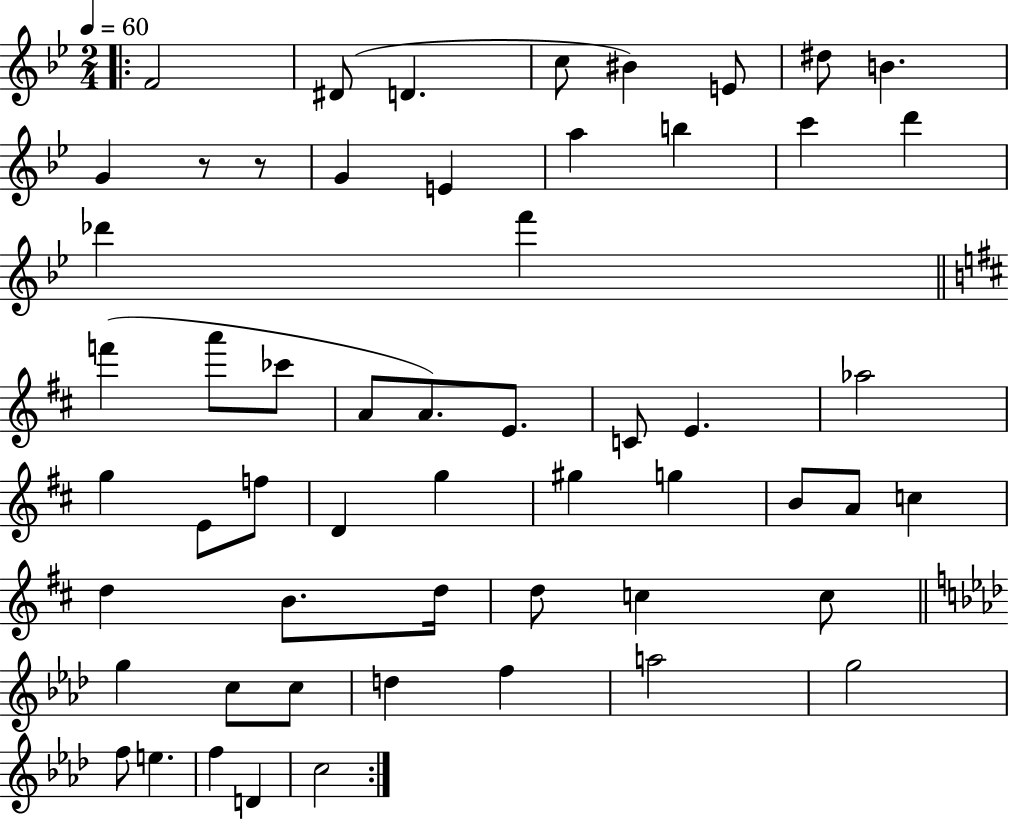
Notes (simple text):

F4/h D#4/e D4/q. C5/e B#4/q E4/e D#5/e B4/q. G4/q R/e R/e G4/q E4/q A5/q B5/q C6/q D6/q Db6/q F6/q F6/q A6/e Cb6/e A4/e A4/e. E4/e. C4/e E4/q. Ab5/h G5/q E4/e F5/e D4/q G5/q G#5/q G5/q B4/e A4/e C5/q D5/q B4/e. D5/s D5/e C5/q C5/e G5/q C5/e C5/e D5/q F5/q A5/h G5/h F5/e E5/q. F5/q D4/q C5/h